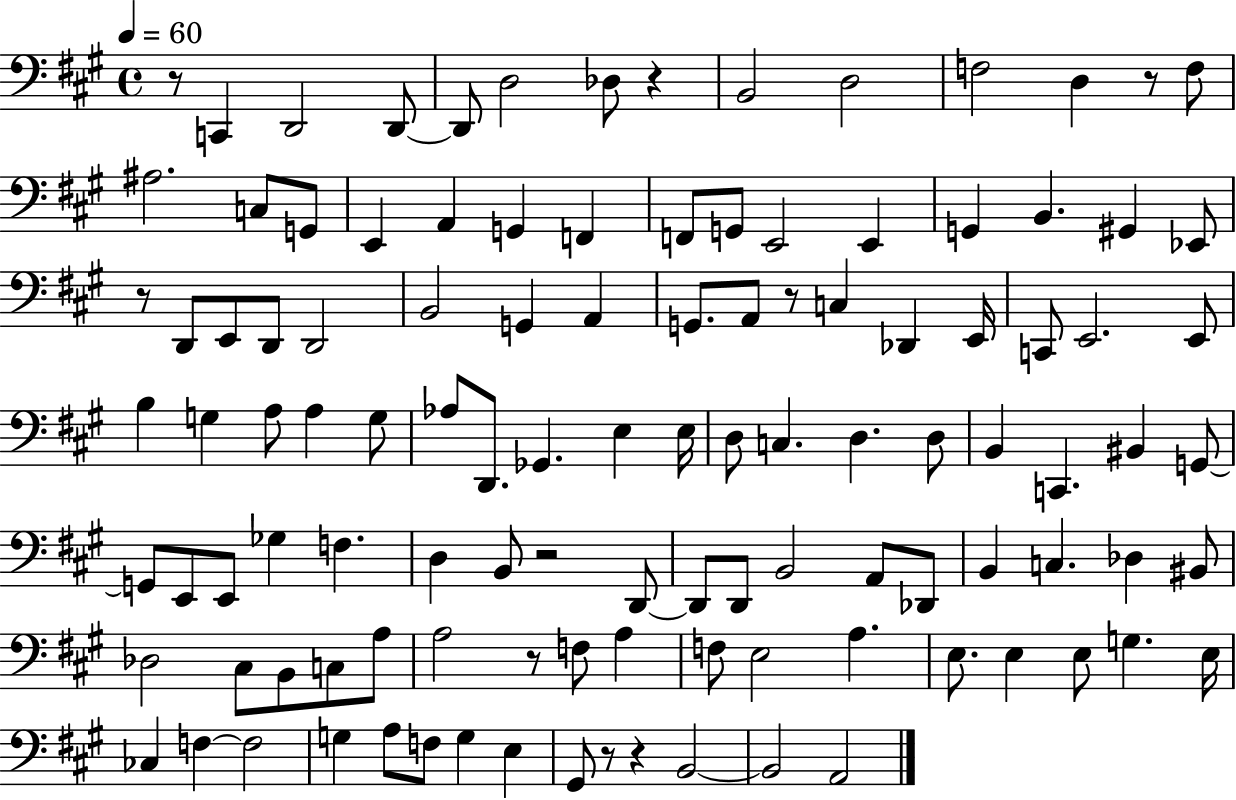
{
  \clef bass
  \time 4/4
  \defaultTimeSignature
  \key a \major
  \tempo 4 = 60
  r8 c,4 d,2 d,8~ | d,8 d2 des8 r4 | b,2 d2 | f2 d4 r8 f8 | \break ais2. c8 g,8 | e,4 a,4 g,4 f,4 | f,8 g,8 e,2 e,4 | g,4 b,4. gis,4 ees,8 | \break r8 d,8 e,8 d,8 d,2 | b,2 g,4 a,4 | g,8. a,8 r8 c4 des,4 e,16 | c,8 e,2. e,8 | \break b4 g4 a8 a4 g8 | aes8 d,8. ges,4. e4 e16 | d8 c4. d4. d8 | b,4 c,4. bis,4 g,8~ | \break g,8 e,8 e,8 ges4 f4. | d4 b,8 r2 d,8~ | d,8 d,8 b,2 a,8 des,8 | b,4 c4. des4 bis,8 | \break des2 cis8 b,8 c8 a8 | a2 r8 f8 a4 | f8 e2 a4. | e8. e4 e8 g4. e16 | \break ces4 f4~ f2 | g4 a8 f8 g4 e4 | gis,8 r8 r4 b,2~ | b,2 a,2 | \break \bar "|."
}